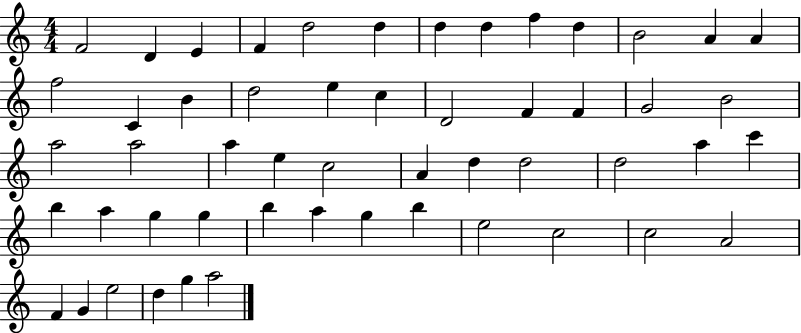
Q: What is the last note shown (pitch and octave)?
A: A5